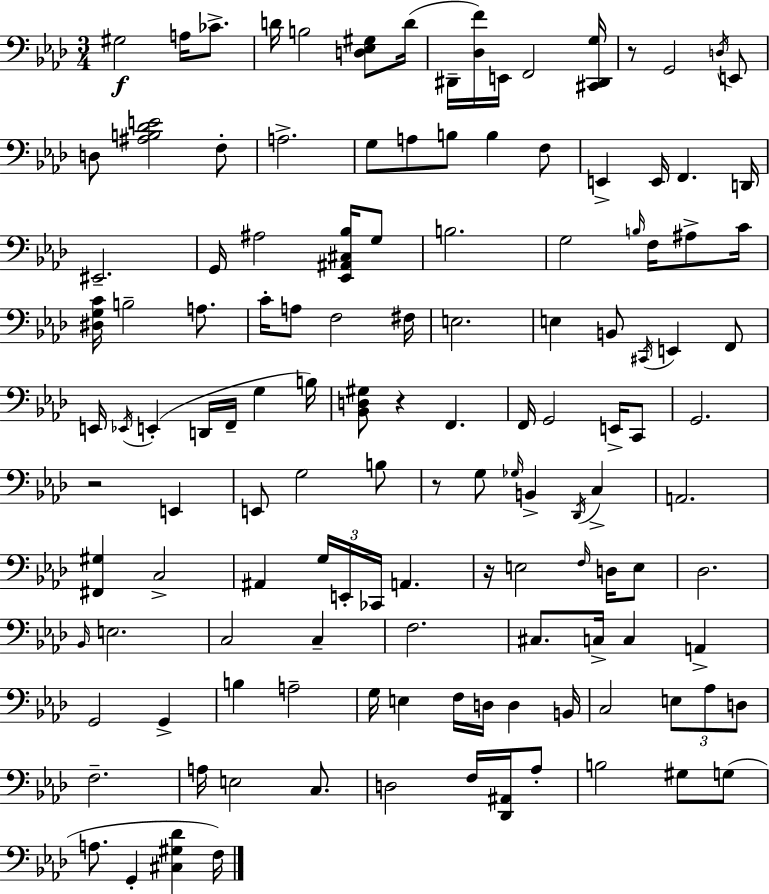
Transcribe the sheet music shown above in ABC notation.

X:1
T:
M:3/4
L:1/8
K:Ab clef=bass
!f!^G,4 =A,/2 !accent!_C3/2 | =D/2 =B,4 [=D,E,^G,] (=D/2 | !tenuto!^D,,/2 [_D,F]/2) =E,,/2 F,,4 [^C,,^D,,G,]/2 | z G,,4 {/=D,/2} =E,, |
=D, [^A,=B,_D=E]4 .F, | !accent!=A,6 | G, =A, =B, =B,2 F, | !accent!=E,,2 =E,,/2 F,,3 =D,,/2 |
!tenuto!^E,,6 | G,,/2 ^A,4 [E,,^A,,^C,B,]/2 G, | =B,6 | G,4 {=B,/2} F,/2 !accent!^A, C/2 |
[^D,G,C]/2 !tenuto!=B,4 =A,3/2 | .C/2 =A, F,4 ^F,/2 | =E,6 | =E,2 =B,, {/^C,,/2} =E,,2 F,, |
=E,,/2 {/_E,,/2} (.=E,,2 =D,,/2 !tenuto!F,,/2 G,2 =B,/2) | [B,,=D,^G,] z2 F,,3 | F,,/2 G,,4 !accent!=E,,/2 C,, | G,,6 |
z4 =E,,2 | =E,, G,4 =B, | z G, {_G,/2} !accent!=B,,2 {/D,,/2} !accent!C,2 | =A,,6 |
[^F,,^G,]2 !accent!C,4 | ^A,,2 (3G,/2 .=E,,/2 _C,,/2 =A,,3 | z/2 =E,4 {F,/2} =D,/2 =E, | D,6 |
{B,,/2} =E,6 | C,4 !tenuto!C,2 | F,6 | ^C,3/2 !accent!=C,/2 =C,2 !accent!=A,,2 |
G,,4 !accent!G,,2 | =B,2 !tenuto!=A,4 | G,/2 =E,2 F,/2 =D,/2 =D,2 =B,,/2 | C,4 (3=E, A, =D, |
!tenuto!F,6 | =A,/2 =E,4 C,3/2 | =D,4 F,/2 [_D,,^A,,]/2 ._A, | =B,4 ^G, (=G, |
=A,3/2 .G,,2 [^C,^G,D]2 F,/2) |]